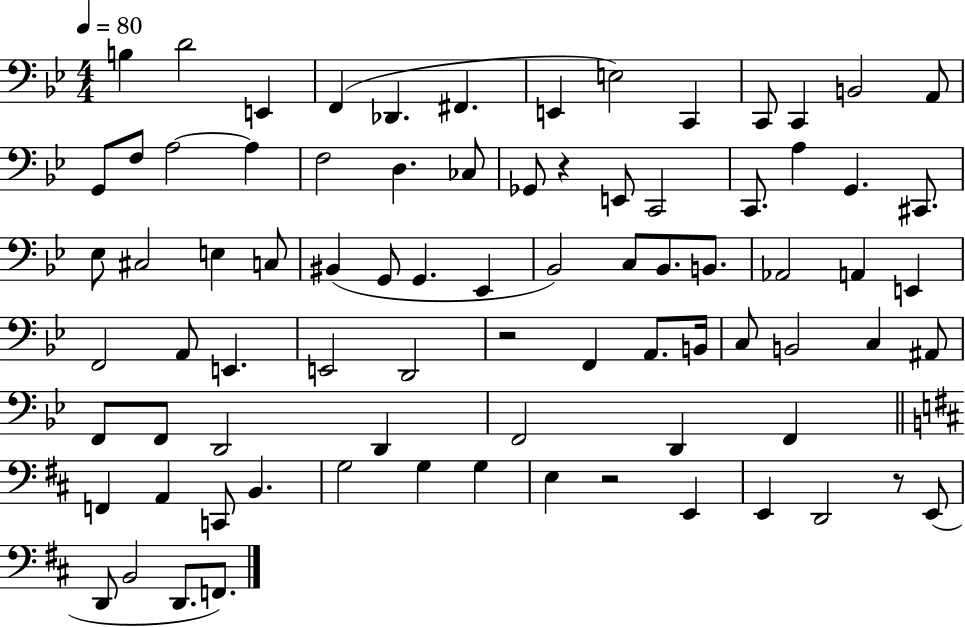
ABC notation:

X:1
T:
M:4/4
L:1/8
Q:1/4=80
K:Bb clef=bass
=B,2 D4 =E,,2 | (F,,2 _D,,3 ^F,,3 | =E,,2 =E,4) C,,2 | C,, C,,2 =B,,4 A,, |
G,, F, A,4- A,2 | F,4 D,3 _C, | _G,, z2 =E,, C,,4 | C,,3/2 A,2 G,,3 ^C,,3/2 |
E, ^C,4 =E,2 =C, | (^B,,2 G,, G,,3 E,,2 | B,,4) C, B,,3/2 =B,,3/2 | _A,,4 =A,,2 =E,,2 |
F,,4 A,, =E,,3 | =E,,4 D,,4 | z4 F,,2 A,,3/2 =B,,/2 | C, =B,,4 C,2 ^A,, |
F,, F,, D,,4 D,,2 | F,,4 D,,2 F,,2 ||
K:D clef=bass
=F,,2 A,,2 =C,, B,,3 | G,4 G,2 G,2 | E,2 z4 E,,2 | E,,2 D,,4 z (E,, |
D,, B,,4 D,,3/2 =F,,3/2) |]